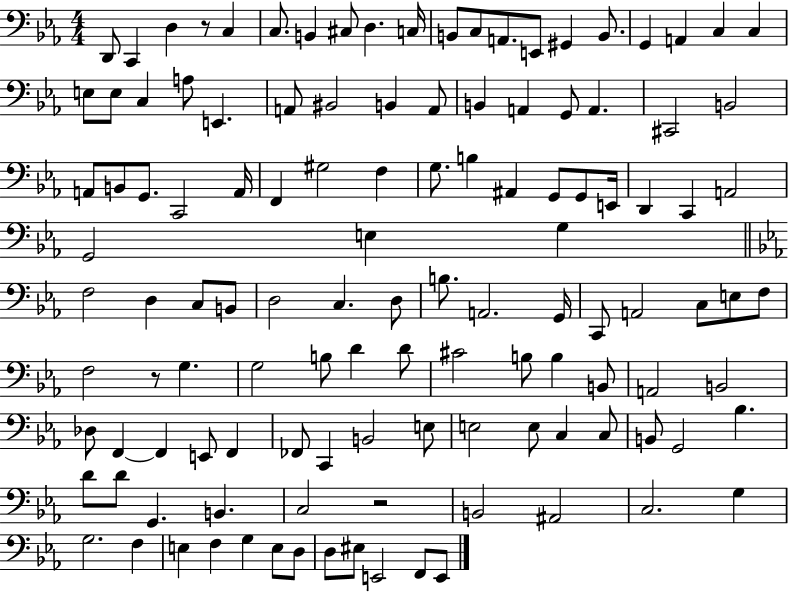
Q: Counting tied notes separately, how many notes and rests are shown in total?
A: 121